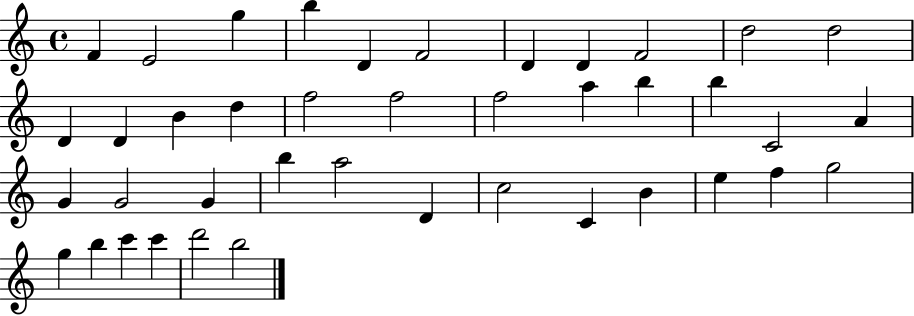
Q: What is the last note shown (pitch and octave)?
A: B5